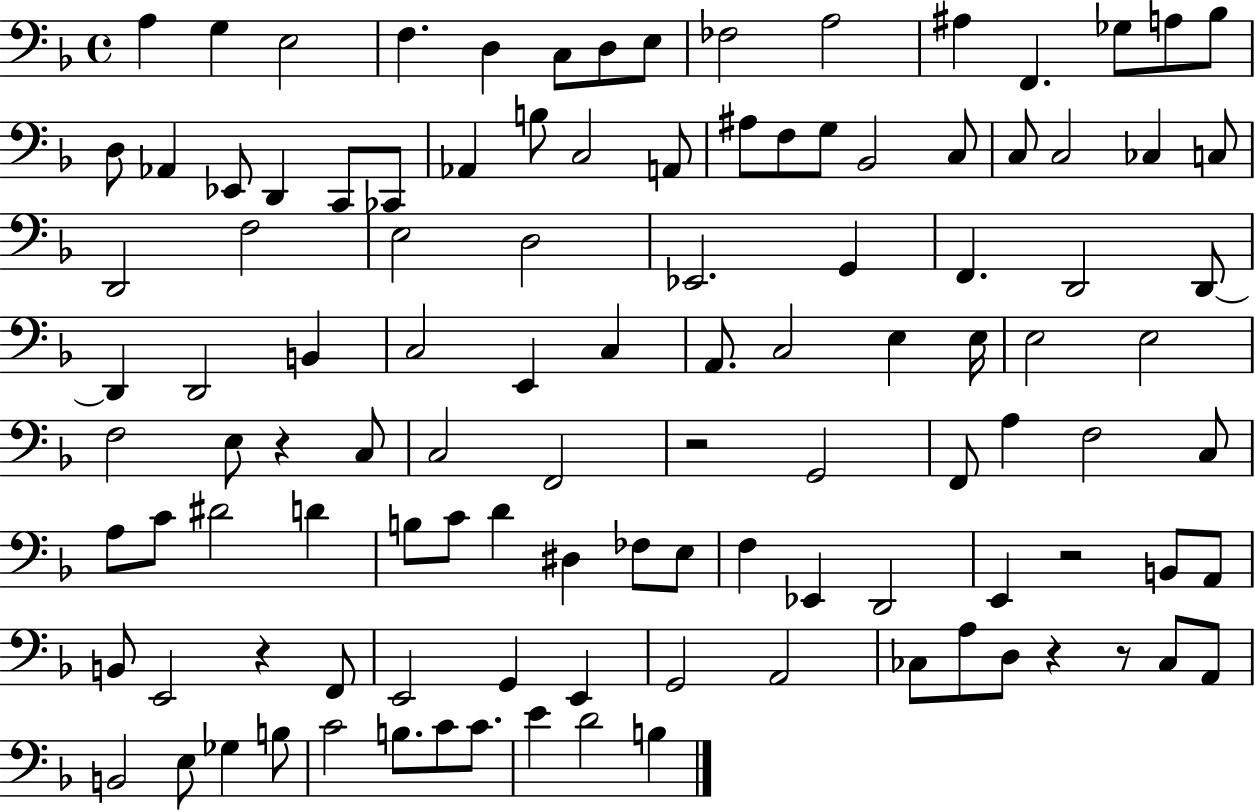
X:1
T:
M:C
L:1/8
K:F clef=bass
A,2 G,2 E,4 | F,3 D,2 C, D, E, | _F,4 A,4 | ^A,2 F,,3 _G, =A, B, |
D, _A,,2 _E,, D,,2 C,, _C,, | _A,,2 =B, C,4 =A,, | ^A, F, G, B,,4 C, | C, C,4 _C,2 =C, |
D,,4 F,4 | E,4 D,4 | _E,,6 G,,2 | F,,3 D,,4 D,,- |
D,,2 D,,4 =B,,2 | C,4 E,,2 C,2 | A,,3/2 C,4 E,2 E,/2 | E,4 E,4 |
F,4 E, z2 C, | C,4 F,,4 | z4 G,,4 | F,, A,2 F,4 C, |
A, C ^D4 =D2 | =B, C D2 ^D,2 _F, E, | F,2 _E,,2 D,,4 | E,,2 z4 =B,, A,, |
=B,, E,,4 z2 F,, | E,,4 G,,2 E,,2 | G,,4 A,,4 | _C, A, D, z2 z _C, A,, |
=B,,4 E, _G,2 =B, | C4 =B,3/2 C C3/2 | E2 D4 =B,2 |]